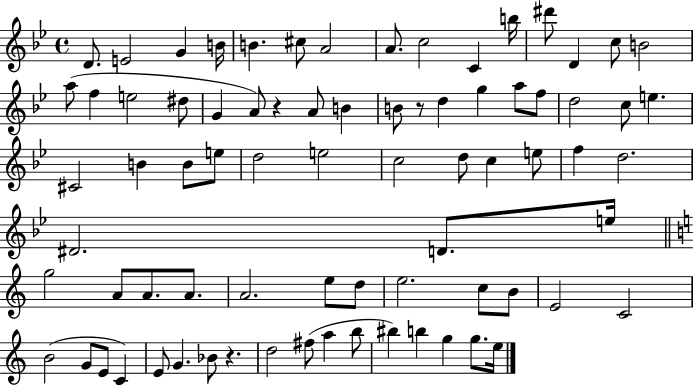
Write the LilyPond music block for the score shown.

{
  \clef treble
  \time 4/4
  \defaultTimeSignature
  \key bes \major
  d'8. e'2 g'4 b'16 | b'4. cis''8 a'2 | a'8. c''2 c'4 b''16 | dis'''8 d'4 c''8 b'2 | \break a''8( f''4 e''2 dis''8 | g'4 a'8) r4 a'8 b'4 | b'8 r8 d''4 g''4 a''8 f''8 | d''2 c''8 e''4. | \break cis'2 b'4 b'8 e''8 | d''2 e''2 | c''2 d''8 c''4 e''8 | f''4 d''2. | \break dis'2. d'8. e''16 | \bar "||" \break \key c \major g''2 a'8 a'8. a'8. | a'2. e''8 d''8 | e''2. c''8 b'8 | e'2 c'2 | \break b'2( g'8 e'8 c'4) | e'8 g'4. bes'8 r4. | d''2 fis''8( a''4 b''8 | bis''4) b''4 g''4 g''8. e''16 | \break \bar "|."
}